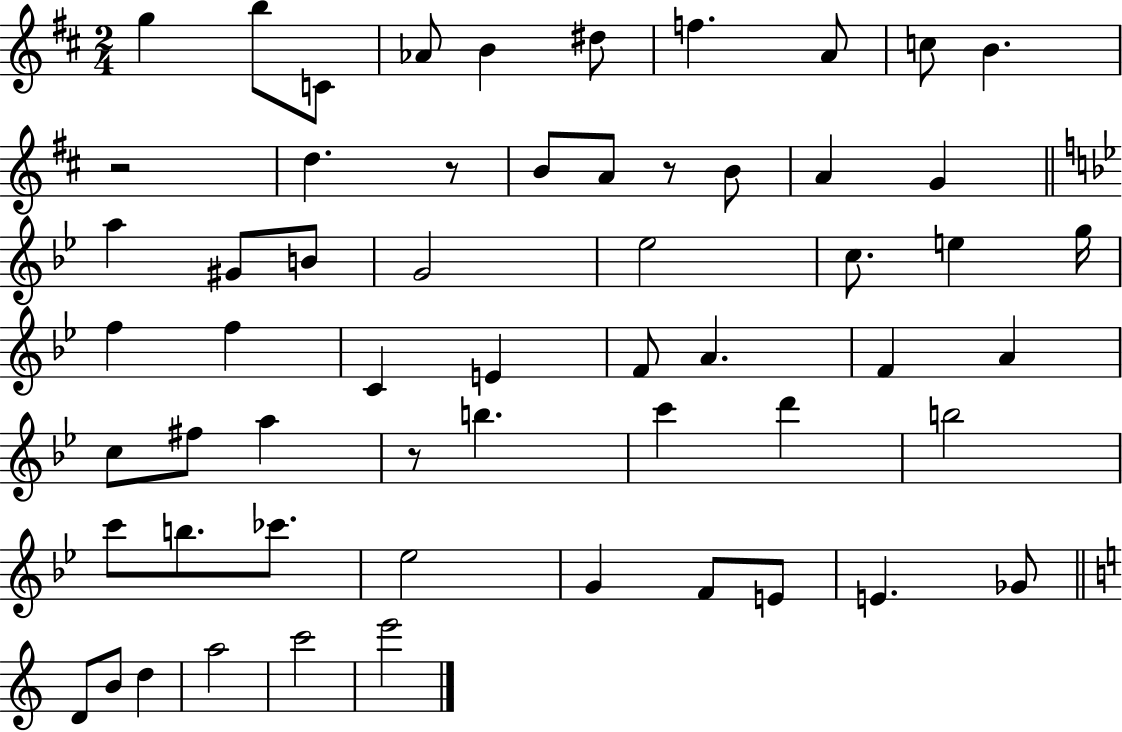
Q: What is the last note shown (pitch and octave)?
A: E6